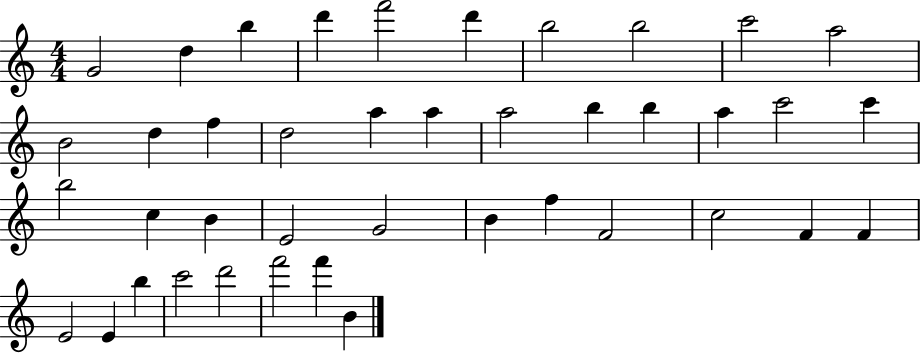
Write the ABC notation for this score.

X:1
T:
M:4/4
L:1/8
K:C
G4 d2 b2 | d'2 f'4 d'2 | b4 b4 | c'4 a4 |
B4 d2 f2 | d4 a2 a2 | a4 b2 b2 | a2 c'4 c'2 |
b4 c2 B2 | E4 G4 | B2 f2 F4 | c4 F2 F2 |
E4 E2 b2 | c'4 d'4 | f'4 f'2 B2 |]